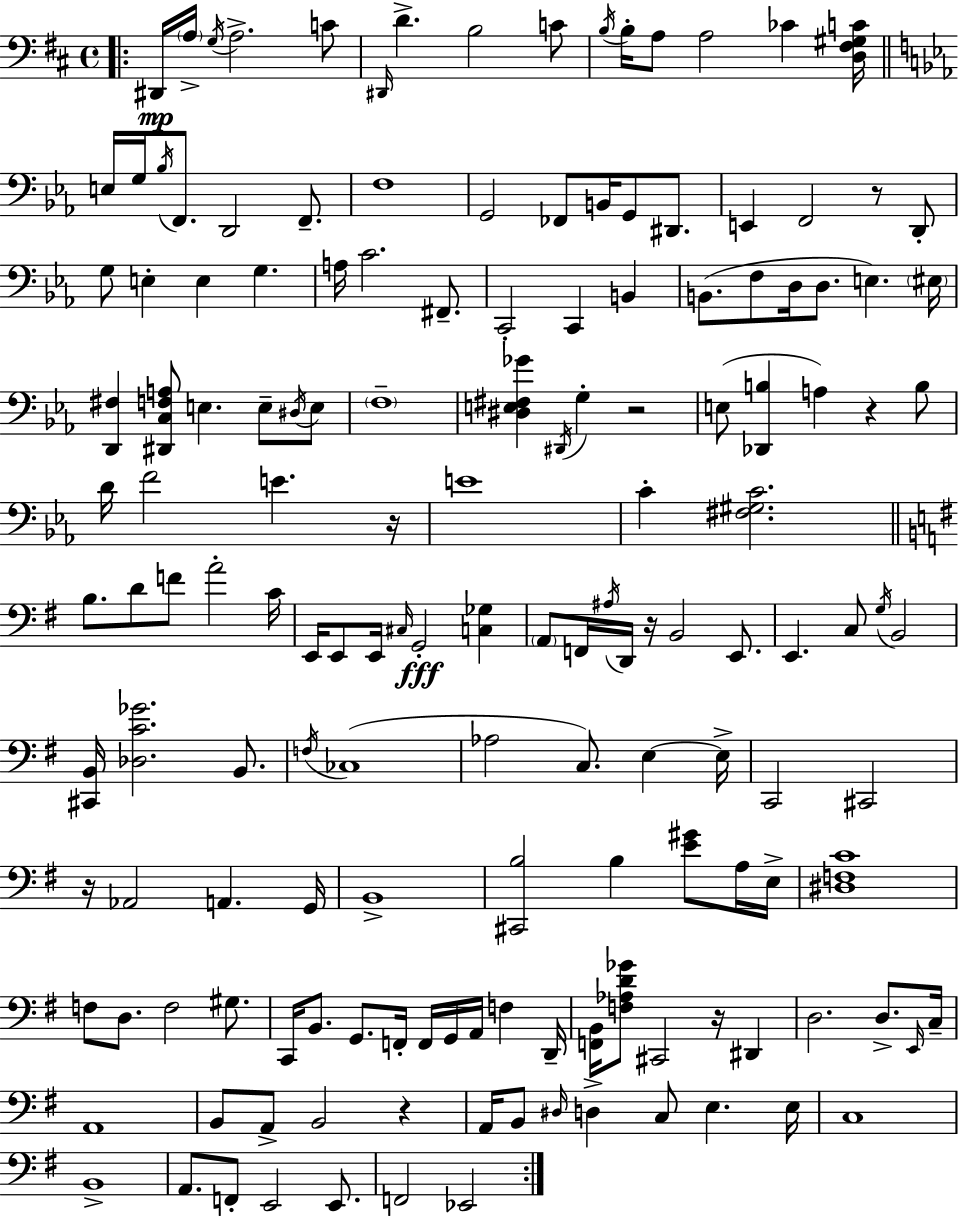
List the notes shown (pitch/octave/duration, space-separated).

D#2/s A3/s {G3/s} A3/h. C4/e {D#2/s} D4/q. B3/h C4/e {B3/s} B3/s A3/e A3/h Cb4/q [D3,F#3,G#3,C4]/s E3/s G3/s {Bb3/s} F2/e. D2/h F2/e. F3/w G2/h Fb2/e B2/s G2/e D#2/e. E2/q F2/h R/e D2/e G3/e E3/q E3/q G3/q. A3/s C4/h. F#2/e. C2/h C2/q B2/q B2/e. F3/e D3/s D3/e. E3/q. E#3/s [D2,F#3]/q [D#2,C3,F3,A3]/e E3/q. E3/e {D#3/s} E3/e F3/w [D#3,E3,F#3,Gb4]/q {D#2/s} G3/q R/h E3/e [Db2,B3]/q A3/q R/q B3/e D4/s F4/h E4/q. R/s E4/w C4/q [F#3,G#3,C4]/h. B3/e. D4/e F4/e A4/h C4/s E2/s E2/e E2/s {C#3/s} G2/h [C3,Gb3]/q A2/e F2/s {A#3/s} D2/s R/s B2/h E2/e. E2/q. C3/e {G3/s} B2/h [C#2,B2]/s [Db3,C4,Gb4]/h. B2/e. {F3/s} Cb3/w Ab3/h C3/e. E3/q E3/s C2/h C#2/h R/s Ab2/h A2/q. G2/s B2/w [C#2,B3]/h B3/q [E4,G#4]/e A3/s E3/s [D#3,F3,C4]/w F3/e D3/e. F3/h G#3/e. C2/s B2/e. G2/e. F2/s F2/s G2/s A2/s F3/q D2/s [F2,B2]/s [F3,Ab3,D4,Gb4]/e C#2/h R/s D#2/q D3/h. D3/e. {E2/s} C3/s A2/w B2/e A2/e B2/h R/q A2/s B2/e {D#3/s} D3/q C3/e E3/q. E3/s C3/w B2/w A2/e. F2/e E2/h E2/e. F2/h Eb2/h